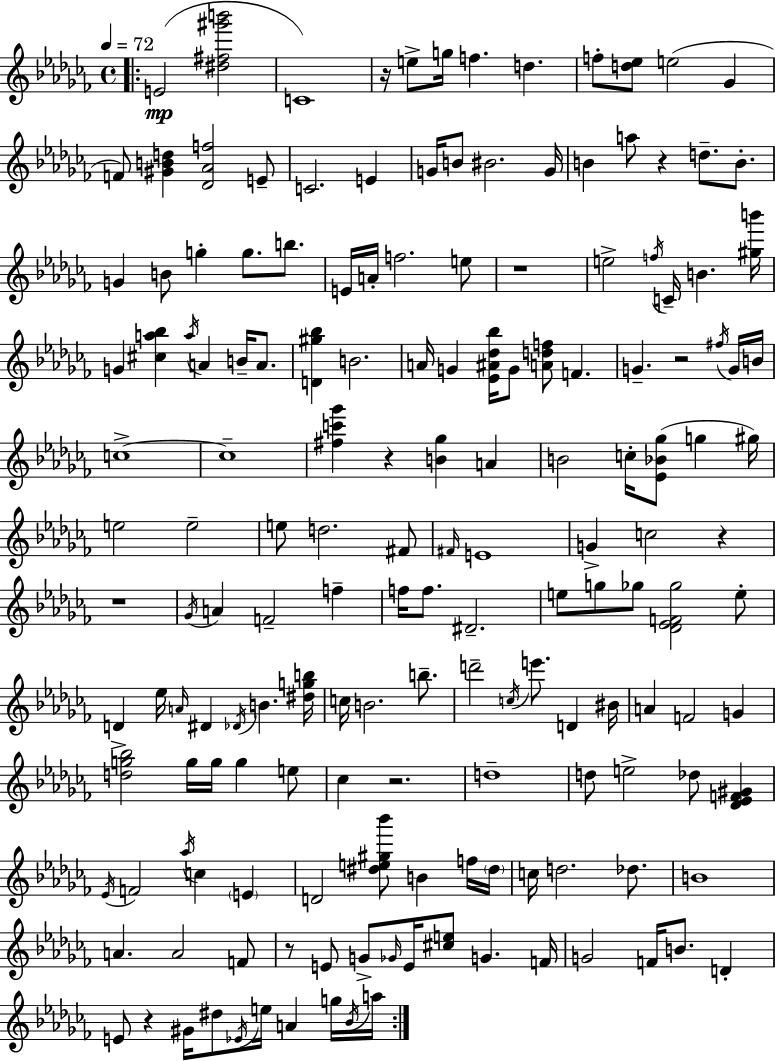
{
  \clef treble
  \time 4/4
  \defaultTimeSignature
  \key aes \minor
  \tempo 4 = 72
  \repeat volta 2 { \bar ".|:" e'2(\mp <dis'' fis'' gis''' b'''>2 | c'1) | r16 e''8-> g''16 f''4. d''4. | f''8-. <d'' ees''>8 e''2( ges'4 | \break f'8) <gis' b' d''>4 <des' aes' f''>2 e'8-- | c'2. e'4 | g'16 b'8 bis'2. g'16 | b'4 a''8 r4 d''8.-- b'8.-. | \break g'4 b'8 g''4-. g''8. b''8. | e'16 a'16-. f''2. e''8 | r1 | e''2-> \acciaccatura { f''16 } c'16-- b'4. <gis'' b'''>16 | \break g'4 <cis'' a'' bes''>4 \acciaccatura { a''16 } a'4 b'16-- a'8. | <d' gis'' bes''>4 b'2. | a'16 g'4 <ees' ais' des'' bes''>16 g'8 <a' d'' f''>8 f'4. | g'4.-- r2 \acciaccatura { fis''16 } g'16 b'16 | \break c''1->~ | c''1-- | <fis'' c''' ges'''>4 r4 <b' ges''>4 a'4 | b'2 c''16-. <ees' bes' ges''>8( g''4 gis''16) | \break e''2 e''2-- | e''8 d''2. fis'8 | \grace { fis'16 } e'1 | g'4-> c''2 r4 | \break r1 | \acciaccatura { ges'16 } a'4 f'2-- f''4-- | f''16 f''8. dis'2.-- | e''8 g''8 ges''8 <des' ees' f' ges''>2 e''8-. | \break d'4-> ees''16 \grace { a'16 } dis'4 \acciaccatura { des'16 } b'4. <dis'' g'' b''>16 | c''16 b'2. b''8.-- | d'''2-- \acciaccatura { c''16 } e'''8. d'4 bis'16 | a'4 f'2 g'4 | \break <d'' g'' bes''>2 g''16 g''16 g''4 e''8 | ces''4 r2. | d''1-- | d''8 e''2-> des''8 <des' ees' f' gis'>4 | \break \acciaccatura { ees'16 } f'2 \acciaccatura { aes''16 } c''4 \parenthesize e'4 | d'2 <dis'' e'' gis'' bes'''>8 b'4 f''16 \parenthesize dis''16 | c''16 d''2. des''8. | b'1 | \break a'4. a'2 f'8 | r8 e'8 g'8-> \grace { ges'16 } e'16 <cis'' e''>8 g'4. f'16 | g'2 f'16 b'8. d'4-. | e'8 r4 gis'16 dis''8 \acciaccatura { ees'16 } e''16 a'4 g''16 \acciaccatura { bes'16 } a''16 | \break }
}